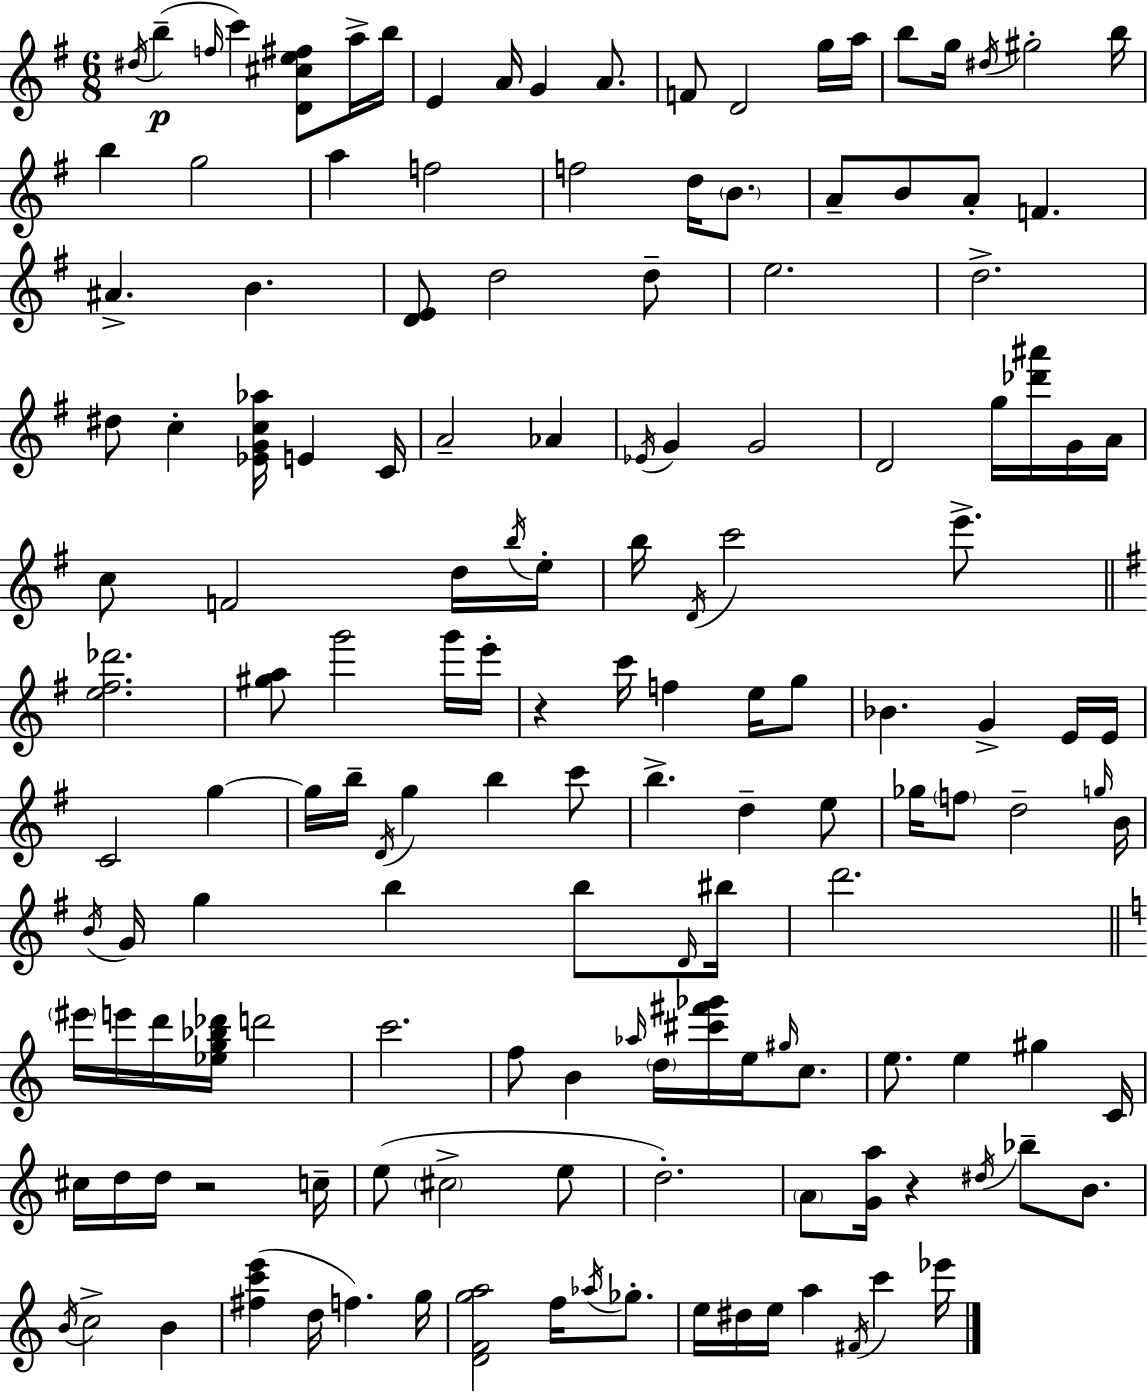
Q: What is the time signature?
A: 6/8